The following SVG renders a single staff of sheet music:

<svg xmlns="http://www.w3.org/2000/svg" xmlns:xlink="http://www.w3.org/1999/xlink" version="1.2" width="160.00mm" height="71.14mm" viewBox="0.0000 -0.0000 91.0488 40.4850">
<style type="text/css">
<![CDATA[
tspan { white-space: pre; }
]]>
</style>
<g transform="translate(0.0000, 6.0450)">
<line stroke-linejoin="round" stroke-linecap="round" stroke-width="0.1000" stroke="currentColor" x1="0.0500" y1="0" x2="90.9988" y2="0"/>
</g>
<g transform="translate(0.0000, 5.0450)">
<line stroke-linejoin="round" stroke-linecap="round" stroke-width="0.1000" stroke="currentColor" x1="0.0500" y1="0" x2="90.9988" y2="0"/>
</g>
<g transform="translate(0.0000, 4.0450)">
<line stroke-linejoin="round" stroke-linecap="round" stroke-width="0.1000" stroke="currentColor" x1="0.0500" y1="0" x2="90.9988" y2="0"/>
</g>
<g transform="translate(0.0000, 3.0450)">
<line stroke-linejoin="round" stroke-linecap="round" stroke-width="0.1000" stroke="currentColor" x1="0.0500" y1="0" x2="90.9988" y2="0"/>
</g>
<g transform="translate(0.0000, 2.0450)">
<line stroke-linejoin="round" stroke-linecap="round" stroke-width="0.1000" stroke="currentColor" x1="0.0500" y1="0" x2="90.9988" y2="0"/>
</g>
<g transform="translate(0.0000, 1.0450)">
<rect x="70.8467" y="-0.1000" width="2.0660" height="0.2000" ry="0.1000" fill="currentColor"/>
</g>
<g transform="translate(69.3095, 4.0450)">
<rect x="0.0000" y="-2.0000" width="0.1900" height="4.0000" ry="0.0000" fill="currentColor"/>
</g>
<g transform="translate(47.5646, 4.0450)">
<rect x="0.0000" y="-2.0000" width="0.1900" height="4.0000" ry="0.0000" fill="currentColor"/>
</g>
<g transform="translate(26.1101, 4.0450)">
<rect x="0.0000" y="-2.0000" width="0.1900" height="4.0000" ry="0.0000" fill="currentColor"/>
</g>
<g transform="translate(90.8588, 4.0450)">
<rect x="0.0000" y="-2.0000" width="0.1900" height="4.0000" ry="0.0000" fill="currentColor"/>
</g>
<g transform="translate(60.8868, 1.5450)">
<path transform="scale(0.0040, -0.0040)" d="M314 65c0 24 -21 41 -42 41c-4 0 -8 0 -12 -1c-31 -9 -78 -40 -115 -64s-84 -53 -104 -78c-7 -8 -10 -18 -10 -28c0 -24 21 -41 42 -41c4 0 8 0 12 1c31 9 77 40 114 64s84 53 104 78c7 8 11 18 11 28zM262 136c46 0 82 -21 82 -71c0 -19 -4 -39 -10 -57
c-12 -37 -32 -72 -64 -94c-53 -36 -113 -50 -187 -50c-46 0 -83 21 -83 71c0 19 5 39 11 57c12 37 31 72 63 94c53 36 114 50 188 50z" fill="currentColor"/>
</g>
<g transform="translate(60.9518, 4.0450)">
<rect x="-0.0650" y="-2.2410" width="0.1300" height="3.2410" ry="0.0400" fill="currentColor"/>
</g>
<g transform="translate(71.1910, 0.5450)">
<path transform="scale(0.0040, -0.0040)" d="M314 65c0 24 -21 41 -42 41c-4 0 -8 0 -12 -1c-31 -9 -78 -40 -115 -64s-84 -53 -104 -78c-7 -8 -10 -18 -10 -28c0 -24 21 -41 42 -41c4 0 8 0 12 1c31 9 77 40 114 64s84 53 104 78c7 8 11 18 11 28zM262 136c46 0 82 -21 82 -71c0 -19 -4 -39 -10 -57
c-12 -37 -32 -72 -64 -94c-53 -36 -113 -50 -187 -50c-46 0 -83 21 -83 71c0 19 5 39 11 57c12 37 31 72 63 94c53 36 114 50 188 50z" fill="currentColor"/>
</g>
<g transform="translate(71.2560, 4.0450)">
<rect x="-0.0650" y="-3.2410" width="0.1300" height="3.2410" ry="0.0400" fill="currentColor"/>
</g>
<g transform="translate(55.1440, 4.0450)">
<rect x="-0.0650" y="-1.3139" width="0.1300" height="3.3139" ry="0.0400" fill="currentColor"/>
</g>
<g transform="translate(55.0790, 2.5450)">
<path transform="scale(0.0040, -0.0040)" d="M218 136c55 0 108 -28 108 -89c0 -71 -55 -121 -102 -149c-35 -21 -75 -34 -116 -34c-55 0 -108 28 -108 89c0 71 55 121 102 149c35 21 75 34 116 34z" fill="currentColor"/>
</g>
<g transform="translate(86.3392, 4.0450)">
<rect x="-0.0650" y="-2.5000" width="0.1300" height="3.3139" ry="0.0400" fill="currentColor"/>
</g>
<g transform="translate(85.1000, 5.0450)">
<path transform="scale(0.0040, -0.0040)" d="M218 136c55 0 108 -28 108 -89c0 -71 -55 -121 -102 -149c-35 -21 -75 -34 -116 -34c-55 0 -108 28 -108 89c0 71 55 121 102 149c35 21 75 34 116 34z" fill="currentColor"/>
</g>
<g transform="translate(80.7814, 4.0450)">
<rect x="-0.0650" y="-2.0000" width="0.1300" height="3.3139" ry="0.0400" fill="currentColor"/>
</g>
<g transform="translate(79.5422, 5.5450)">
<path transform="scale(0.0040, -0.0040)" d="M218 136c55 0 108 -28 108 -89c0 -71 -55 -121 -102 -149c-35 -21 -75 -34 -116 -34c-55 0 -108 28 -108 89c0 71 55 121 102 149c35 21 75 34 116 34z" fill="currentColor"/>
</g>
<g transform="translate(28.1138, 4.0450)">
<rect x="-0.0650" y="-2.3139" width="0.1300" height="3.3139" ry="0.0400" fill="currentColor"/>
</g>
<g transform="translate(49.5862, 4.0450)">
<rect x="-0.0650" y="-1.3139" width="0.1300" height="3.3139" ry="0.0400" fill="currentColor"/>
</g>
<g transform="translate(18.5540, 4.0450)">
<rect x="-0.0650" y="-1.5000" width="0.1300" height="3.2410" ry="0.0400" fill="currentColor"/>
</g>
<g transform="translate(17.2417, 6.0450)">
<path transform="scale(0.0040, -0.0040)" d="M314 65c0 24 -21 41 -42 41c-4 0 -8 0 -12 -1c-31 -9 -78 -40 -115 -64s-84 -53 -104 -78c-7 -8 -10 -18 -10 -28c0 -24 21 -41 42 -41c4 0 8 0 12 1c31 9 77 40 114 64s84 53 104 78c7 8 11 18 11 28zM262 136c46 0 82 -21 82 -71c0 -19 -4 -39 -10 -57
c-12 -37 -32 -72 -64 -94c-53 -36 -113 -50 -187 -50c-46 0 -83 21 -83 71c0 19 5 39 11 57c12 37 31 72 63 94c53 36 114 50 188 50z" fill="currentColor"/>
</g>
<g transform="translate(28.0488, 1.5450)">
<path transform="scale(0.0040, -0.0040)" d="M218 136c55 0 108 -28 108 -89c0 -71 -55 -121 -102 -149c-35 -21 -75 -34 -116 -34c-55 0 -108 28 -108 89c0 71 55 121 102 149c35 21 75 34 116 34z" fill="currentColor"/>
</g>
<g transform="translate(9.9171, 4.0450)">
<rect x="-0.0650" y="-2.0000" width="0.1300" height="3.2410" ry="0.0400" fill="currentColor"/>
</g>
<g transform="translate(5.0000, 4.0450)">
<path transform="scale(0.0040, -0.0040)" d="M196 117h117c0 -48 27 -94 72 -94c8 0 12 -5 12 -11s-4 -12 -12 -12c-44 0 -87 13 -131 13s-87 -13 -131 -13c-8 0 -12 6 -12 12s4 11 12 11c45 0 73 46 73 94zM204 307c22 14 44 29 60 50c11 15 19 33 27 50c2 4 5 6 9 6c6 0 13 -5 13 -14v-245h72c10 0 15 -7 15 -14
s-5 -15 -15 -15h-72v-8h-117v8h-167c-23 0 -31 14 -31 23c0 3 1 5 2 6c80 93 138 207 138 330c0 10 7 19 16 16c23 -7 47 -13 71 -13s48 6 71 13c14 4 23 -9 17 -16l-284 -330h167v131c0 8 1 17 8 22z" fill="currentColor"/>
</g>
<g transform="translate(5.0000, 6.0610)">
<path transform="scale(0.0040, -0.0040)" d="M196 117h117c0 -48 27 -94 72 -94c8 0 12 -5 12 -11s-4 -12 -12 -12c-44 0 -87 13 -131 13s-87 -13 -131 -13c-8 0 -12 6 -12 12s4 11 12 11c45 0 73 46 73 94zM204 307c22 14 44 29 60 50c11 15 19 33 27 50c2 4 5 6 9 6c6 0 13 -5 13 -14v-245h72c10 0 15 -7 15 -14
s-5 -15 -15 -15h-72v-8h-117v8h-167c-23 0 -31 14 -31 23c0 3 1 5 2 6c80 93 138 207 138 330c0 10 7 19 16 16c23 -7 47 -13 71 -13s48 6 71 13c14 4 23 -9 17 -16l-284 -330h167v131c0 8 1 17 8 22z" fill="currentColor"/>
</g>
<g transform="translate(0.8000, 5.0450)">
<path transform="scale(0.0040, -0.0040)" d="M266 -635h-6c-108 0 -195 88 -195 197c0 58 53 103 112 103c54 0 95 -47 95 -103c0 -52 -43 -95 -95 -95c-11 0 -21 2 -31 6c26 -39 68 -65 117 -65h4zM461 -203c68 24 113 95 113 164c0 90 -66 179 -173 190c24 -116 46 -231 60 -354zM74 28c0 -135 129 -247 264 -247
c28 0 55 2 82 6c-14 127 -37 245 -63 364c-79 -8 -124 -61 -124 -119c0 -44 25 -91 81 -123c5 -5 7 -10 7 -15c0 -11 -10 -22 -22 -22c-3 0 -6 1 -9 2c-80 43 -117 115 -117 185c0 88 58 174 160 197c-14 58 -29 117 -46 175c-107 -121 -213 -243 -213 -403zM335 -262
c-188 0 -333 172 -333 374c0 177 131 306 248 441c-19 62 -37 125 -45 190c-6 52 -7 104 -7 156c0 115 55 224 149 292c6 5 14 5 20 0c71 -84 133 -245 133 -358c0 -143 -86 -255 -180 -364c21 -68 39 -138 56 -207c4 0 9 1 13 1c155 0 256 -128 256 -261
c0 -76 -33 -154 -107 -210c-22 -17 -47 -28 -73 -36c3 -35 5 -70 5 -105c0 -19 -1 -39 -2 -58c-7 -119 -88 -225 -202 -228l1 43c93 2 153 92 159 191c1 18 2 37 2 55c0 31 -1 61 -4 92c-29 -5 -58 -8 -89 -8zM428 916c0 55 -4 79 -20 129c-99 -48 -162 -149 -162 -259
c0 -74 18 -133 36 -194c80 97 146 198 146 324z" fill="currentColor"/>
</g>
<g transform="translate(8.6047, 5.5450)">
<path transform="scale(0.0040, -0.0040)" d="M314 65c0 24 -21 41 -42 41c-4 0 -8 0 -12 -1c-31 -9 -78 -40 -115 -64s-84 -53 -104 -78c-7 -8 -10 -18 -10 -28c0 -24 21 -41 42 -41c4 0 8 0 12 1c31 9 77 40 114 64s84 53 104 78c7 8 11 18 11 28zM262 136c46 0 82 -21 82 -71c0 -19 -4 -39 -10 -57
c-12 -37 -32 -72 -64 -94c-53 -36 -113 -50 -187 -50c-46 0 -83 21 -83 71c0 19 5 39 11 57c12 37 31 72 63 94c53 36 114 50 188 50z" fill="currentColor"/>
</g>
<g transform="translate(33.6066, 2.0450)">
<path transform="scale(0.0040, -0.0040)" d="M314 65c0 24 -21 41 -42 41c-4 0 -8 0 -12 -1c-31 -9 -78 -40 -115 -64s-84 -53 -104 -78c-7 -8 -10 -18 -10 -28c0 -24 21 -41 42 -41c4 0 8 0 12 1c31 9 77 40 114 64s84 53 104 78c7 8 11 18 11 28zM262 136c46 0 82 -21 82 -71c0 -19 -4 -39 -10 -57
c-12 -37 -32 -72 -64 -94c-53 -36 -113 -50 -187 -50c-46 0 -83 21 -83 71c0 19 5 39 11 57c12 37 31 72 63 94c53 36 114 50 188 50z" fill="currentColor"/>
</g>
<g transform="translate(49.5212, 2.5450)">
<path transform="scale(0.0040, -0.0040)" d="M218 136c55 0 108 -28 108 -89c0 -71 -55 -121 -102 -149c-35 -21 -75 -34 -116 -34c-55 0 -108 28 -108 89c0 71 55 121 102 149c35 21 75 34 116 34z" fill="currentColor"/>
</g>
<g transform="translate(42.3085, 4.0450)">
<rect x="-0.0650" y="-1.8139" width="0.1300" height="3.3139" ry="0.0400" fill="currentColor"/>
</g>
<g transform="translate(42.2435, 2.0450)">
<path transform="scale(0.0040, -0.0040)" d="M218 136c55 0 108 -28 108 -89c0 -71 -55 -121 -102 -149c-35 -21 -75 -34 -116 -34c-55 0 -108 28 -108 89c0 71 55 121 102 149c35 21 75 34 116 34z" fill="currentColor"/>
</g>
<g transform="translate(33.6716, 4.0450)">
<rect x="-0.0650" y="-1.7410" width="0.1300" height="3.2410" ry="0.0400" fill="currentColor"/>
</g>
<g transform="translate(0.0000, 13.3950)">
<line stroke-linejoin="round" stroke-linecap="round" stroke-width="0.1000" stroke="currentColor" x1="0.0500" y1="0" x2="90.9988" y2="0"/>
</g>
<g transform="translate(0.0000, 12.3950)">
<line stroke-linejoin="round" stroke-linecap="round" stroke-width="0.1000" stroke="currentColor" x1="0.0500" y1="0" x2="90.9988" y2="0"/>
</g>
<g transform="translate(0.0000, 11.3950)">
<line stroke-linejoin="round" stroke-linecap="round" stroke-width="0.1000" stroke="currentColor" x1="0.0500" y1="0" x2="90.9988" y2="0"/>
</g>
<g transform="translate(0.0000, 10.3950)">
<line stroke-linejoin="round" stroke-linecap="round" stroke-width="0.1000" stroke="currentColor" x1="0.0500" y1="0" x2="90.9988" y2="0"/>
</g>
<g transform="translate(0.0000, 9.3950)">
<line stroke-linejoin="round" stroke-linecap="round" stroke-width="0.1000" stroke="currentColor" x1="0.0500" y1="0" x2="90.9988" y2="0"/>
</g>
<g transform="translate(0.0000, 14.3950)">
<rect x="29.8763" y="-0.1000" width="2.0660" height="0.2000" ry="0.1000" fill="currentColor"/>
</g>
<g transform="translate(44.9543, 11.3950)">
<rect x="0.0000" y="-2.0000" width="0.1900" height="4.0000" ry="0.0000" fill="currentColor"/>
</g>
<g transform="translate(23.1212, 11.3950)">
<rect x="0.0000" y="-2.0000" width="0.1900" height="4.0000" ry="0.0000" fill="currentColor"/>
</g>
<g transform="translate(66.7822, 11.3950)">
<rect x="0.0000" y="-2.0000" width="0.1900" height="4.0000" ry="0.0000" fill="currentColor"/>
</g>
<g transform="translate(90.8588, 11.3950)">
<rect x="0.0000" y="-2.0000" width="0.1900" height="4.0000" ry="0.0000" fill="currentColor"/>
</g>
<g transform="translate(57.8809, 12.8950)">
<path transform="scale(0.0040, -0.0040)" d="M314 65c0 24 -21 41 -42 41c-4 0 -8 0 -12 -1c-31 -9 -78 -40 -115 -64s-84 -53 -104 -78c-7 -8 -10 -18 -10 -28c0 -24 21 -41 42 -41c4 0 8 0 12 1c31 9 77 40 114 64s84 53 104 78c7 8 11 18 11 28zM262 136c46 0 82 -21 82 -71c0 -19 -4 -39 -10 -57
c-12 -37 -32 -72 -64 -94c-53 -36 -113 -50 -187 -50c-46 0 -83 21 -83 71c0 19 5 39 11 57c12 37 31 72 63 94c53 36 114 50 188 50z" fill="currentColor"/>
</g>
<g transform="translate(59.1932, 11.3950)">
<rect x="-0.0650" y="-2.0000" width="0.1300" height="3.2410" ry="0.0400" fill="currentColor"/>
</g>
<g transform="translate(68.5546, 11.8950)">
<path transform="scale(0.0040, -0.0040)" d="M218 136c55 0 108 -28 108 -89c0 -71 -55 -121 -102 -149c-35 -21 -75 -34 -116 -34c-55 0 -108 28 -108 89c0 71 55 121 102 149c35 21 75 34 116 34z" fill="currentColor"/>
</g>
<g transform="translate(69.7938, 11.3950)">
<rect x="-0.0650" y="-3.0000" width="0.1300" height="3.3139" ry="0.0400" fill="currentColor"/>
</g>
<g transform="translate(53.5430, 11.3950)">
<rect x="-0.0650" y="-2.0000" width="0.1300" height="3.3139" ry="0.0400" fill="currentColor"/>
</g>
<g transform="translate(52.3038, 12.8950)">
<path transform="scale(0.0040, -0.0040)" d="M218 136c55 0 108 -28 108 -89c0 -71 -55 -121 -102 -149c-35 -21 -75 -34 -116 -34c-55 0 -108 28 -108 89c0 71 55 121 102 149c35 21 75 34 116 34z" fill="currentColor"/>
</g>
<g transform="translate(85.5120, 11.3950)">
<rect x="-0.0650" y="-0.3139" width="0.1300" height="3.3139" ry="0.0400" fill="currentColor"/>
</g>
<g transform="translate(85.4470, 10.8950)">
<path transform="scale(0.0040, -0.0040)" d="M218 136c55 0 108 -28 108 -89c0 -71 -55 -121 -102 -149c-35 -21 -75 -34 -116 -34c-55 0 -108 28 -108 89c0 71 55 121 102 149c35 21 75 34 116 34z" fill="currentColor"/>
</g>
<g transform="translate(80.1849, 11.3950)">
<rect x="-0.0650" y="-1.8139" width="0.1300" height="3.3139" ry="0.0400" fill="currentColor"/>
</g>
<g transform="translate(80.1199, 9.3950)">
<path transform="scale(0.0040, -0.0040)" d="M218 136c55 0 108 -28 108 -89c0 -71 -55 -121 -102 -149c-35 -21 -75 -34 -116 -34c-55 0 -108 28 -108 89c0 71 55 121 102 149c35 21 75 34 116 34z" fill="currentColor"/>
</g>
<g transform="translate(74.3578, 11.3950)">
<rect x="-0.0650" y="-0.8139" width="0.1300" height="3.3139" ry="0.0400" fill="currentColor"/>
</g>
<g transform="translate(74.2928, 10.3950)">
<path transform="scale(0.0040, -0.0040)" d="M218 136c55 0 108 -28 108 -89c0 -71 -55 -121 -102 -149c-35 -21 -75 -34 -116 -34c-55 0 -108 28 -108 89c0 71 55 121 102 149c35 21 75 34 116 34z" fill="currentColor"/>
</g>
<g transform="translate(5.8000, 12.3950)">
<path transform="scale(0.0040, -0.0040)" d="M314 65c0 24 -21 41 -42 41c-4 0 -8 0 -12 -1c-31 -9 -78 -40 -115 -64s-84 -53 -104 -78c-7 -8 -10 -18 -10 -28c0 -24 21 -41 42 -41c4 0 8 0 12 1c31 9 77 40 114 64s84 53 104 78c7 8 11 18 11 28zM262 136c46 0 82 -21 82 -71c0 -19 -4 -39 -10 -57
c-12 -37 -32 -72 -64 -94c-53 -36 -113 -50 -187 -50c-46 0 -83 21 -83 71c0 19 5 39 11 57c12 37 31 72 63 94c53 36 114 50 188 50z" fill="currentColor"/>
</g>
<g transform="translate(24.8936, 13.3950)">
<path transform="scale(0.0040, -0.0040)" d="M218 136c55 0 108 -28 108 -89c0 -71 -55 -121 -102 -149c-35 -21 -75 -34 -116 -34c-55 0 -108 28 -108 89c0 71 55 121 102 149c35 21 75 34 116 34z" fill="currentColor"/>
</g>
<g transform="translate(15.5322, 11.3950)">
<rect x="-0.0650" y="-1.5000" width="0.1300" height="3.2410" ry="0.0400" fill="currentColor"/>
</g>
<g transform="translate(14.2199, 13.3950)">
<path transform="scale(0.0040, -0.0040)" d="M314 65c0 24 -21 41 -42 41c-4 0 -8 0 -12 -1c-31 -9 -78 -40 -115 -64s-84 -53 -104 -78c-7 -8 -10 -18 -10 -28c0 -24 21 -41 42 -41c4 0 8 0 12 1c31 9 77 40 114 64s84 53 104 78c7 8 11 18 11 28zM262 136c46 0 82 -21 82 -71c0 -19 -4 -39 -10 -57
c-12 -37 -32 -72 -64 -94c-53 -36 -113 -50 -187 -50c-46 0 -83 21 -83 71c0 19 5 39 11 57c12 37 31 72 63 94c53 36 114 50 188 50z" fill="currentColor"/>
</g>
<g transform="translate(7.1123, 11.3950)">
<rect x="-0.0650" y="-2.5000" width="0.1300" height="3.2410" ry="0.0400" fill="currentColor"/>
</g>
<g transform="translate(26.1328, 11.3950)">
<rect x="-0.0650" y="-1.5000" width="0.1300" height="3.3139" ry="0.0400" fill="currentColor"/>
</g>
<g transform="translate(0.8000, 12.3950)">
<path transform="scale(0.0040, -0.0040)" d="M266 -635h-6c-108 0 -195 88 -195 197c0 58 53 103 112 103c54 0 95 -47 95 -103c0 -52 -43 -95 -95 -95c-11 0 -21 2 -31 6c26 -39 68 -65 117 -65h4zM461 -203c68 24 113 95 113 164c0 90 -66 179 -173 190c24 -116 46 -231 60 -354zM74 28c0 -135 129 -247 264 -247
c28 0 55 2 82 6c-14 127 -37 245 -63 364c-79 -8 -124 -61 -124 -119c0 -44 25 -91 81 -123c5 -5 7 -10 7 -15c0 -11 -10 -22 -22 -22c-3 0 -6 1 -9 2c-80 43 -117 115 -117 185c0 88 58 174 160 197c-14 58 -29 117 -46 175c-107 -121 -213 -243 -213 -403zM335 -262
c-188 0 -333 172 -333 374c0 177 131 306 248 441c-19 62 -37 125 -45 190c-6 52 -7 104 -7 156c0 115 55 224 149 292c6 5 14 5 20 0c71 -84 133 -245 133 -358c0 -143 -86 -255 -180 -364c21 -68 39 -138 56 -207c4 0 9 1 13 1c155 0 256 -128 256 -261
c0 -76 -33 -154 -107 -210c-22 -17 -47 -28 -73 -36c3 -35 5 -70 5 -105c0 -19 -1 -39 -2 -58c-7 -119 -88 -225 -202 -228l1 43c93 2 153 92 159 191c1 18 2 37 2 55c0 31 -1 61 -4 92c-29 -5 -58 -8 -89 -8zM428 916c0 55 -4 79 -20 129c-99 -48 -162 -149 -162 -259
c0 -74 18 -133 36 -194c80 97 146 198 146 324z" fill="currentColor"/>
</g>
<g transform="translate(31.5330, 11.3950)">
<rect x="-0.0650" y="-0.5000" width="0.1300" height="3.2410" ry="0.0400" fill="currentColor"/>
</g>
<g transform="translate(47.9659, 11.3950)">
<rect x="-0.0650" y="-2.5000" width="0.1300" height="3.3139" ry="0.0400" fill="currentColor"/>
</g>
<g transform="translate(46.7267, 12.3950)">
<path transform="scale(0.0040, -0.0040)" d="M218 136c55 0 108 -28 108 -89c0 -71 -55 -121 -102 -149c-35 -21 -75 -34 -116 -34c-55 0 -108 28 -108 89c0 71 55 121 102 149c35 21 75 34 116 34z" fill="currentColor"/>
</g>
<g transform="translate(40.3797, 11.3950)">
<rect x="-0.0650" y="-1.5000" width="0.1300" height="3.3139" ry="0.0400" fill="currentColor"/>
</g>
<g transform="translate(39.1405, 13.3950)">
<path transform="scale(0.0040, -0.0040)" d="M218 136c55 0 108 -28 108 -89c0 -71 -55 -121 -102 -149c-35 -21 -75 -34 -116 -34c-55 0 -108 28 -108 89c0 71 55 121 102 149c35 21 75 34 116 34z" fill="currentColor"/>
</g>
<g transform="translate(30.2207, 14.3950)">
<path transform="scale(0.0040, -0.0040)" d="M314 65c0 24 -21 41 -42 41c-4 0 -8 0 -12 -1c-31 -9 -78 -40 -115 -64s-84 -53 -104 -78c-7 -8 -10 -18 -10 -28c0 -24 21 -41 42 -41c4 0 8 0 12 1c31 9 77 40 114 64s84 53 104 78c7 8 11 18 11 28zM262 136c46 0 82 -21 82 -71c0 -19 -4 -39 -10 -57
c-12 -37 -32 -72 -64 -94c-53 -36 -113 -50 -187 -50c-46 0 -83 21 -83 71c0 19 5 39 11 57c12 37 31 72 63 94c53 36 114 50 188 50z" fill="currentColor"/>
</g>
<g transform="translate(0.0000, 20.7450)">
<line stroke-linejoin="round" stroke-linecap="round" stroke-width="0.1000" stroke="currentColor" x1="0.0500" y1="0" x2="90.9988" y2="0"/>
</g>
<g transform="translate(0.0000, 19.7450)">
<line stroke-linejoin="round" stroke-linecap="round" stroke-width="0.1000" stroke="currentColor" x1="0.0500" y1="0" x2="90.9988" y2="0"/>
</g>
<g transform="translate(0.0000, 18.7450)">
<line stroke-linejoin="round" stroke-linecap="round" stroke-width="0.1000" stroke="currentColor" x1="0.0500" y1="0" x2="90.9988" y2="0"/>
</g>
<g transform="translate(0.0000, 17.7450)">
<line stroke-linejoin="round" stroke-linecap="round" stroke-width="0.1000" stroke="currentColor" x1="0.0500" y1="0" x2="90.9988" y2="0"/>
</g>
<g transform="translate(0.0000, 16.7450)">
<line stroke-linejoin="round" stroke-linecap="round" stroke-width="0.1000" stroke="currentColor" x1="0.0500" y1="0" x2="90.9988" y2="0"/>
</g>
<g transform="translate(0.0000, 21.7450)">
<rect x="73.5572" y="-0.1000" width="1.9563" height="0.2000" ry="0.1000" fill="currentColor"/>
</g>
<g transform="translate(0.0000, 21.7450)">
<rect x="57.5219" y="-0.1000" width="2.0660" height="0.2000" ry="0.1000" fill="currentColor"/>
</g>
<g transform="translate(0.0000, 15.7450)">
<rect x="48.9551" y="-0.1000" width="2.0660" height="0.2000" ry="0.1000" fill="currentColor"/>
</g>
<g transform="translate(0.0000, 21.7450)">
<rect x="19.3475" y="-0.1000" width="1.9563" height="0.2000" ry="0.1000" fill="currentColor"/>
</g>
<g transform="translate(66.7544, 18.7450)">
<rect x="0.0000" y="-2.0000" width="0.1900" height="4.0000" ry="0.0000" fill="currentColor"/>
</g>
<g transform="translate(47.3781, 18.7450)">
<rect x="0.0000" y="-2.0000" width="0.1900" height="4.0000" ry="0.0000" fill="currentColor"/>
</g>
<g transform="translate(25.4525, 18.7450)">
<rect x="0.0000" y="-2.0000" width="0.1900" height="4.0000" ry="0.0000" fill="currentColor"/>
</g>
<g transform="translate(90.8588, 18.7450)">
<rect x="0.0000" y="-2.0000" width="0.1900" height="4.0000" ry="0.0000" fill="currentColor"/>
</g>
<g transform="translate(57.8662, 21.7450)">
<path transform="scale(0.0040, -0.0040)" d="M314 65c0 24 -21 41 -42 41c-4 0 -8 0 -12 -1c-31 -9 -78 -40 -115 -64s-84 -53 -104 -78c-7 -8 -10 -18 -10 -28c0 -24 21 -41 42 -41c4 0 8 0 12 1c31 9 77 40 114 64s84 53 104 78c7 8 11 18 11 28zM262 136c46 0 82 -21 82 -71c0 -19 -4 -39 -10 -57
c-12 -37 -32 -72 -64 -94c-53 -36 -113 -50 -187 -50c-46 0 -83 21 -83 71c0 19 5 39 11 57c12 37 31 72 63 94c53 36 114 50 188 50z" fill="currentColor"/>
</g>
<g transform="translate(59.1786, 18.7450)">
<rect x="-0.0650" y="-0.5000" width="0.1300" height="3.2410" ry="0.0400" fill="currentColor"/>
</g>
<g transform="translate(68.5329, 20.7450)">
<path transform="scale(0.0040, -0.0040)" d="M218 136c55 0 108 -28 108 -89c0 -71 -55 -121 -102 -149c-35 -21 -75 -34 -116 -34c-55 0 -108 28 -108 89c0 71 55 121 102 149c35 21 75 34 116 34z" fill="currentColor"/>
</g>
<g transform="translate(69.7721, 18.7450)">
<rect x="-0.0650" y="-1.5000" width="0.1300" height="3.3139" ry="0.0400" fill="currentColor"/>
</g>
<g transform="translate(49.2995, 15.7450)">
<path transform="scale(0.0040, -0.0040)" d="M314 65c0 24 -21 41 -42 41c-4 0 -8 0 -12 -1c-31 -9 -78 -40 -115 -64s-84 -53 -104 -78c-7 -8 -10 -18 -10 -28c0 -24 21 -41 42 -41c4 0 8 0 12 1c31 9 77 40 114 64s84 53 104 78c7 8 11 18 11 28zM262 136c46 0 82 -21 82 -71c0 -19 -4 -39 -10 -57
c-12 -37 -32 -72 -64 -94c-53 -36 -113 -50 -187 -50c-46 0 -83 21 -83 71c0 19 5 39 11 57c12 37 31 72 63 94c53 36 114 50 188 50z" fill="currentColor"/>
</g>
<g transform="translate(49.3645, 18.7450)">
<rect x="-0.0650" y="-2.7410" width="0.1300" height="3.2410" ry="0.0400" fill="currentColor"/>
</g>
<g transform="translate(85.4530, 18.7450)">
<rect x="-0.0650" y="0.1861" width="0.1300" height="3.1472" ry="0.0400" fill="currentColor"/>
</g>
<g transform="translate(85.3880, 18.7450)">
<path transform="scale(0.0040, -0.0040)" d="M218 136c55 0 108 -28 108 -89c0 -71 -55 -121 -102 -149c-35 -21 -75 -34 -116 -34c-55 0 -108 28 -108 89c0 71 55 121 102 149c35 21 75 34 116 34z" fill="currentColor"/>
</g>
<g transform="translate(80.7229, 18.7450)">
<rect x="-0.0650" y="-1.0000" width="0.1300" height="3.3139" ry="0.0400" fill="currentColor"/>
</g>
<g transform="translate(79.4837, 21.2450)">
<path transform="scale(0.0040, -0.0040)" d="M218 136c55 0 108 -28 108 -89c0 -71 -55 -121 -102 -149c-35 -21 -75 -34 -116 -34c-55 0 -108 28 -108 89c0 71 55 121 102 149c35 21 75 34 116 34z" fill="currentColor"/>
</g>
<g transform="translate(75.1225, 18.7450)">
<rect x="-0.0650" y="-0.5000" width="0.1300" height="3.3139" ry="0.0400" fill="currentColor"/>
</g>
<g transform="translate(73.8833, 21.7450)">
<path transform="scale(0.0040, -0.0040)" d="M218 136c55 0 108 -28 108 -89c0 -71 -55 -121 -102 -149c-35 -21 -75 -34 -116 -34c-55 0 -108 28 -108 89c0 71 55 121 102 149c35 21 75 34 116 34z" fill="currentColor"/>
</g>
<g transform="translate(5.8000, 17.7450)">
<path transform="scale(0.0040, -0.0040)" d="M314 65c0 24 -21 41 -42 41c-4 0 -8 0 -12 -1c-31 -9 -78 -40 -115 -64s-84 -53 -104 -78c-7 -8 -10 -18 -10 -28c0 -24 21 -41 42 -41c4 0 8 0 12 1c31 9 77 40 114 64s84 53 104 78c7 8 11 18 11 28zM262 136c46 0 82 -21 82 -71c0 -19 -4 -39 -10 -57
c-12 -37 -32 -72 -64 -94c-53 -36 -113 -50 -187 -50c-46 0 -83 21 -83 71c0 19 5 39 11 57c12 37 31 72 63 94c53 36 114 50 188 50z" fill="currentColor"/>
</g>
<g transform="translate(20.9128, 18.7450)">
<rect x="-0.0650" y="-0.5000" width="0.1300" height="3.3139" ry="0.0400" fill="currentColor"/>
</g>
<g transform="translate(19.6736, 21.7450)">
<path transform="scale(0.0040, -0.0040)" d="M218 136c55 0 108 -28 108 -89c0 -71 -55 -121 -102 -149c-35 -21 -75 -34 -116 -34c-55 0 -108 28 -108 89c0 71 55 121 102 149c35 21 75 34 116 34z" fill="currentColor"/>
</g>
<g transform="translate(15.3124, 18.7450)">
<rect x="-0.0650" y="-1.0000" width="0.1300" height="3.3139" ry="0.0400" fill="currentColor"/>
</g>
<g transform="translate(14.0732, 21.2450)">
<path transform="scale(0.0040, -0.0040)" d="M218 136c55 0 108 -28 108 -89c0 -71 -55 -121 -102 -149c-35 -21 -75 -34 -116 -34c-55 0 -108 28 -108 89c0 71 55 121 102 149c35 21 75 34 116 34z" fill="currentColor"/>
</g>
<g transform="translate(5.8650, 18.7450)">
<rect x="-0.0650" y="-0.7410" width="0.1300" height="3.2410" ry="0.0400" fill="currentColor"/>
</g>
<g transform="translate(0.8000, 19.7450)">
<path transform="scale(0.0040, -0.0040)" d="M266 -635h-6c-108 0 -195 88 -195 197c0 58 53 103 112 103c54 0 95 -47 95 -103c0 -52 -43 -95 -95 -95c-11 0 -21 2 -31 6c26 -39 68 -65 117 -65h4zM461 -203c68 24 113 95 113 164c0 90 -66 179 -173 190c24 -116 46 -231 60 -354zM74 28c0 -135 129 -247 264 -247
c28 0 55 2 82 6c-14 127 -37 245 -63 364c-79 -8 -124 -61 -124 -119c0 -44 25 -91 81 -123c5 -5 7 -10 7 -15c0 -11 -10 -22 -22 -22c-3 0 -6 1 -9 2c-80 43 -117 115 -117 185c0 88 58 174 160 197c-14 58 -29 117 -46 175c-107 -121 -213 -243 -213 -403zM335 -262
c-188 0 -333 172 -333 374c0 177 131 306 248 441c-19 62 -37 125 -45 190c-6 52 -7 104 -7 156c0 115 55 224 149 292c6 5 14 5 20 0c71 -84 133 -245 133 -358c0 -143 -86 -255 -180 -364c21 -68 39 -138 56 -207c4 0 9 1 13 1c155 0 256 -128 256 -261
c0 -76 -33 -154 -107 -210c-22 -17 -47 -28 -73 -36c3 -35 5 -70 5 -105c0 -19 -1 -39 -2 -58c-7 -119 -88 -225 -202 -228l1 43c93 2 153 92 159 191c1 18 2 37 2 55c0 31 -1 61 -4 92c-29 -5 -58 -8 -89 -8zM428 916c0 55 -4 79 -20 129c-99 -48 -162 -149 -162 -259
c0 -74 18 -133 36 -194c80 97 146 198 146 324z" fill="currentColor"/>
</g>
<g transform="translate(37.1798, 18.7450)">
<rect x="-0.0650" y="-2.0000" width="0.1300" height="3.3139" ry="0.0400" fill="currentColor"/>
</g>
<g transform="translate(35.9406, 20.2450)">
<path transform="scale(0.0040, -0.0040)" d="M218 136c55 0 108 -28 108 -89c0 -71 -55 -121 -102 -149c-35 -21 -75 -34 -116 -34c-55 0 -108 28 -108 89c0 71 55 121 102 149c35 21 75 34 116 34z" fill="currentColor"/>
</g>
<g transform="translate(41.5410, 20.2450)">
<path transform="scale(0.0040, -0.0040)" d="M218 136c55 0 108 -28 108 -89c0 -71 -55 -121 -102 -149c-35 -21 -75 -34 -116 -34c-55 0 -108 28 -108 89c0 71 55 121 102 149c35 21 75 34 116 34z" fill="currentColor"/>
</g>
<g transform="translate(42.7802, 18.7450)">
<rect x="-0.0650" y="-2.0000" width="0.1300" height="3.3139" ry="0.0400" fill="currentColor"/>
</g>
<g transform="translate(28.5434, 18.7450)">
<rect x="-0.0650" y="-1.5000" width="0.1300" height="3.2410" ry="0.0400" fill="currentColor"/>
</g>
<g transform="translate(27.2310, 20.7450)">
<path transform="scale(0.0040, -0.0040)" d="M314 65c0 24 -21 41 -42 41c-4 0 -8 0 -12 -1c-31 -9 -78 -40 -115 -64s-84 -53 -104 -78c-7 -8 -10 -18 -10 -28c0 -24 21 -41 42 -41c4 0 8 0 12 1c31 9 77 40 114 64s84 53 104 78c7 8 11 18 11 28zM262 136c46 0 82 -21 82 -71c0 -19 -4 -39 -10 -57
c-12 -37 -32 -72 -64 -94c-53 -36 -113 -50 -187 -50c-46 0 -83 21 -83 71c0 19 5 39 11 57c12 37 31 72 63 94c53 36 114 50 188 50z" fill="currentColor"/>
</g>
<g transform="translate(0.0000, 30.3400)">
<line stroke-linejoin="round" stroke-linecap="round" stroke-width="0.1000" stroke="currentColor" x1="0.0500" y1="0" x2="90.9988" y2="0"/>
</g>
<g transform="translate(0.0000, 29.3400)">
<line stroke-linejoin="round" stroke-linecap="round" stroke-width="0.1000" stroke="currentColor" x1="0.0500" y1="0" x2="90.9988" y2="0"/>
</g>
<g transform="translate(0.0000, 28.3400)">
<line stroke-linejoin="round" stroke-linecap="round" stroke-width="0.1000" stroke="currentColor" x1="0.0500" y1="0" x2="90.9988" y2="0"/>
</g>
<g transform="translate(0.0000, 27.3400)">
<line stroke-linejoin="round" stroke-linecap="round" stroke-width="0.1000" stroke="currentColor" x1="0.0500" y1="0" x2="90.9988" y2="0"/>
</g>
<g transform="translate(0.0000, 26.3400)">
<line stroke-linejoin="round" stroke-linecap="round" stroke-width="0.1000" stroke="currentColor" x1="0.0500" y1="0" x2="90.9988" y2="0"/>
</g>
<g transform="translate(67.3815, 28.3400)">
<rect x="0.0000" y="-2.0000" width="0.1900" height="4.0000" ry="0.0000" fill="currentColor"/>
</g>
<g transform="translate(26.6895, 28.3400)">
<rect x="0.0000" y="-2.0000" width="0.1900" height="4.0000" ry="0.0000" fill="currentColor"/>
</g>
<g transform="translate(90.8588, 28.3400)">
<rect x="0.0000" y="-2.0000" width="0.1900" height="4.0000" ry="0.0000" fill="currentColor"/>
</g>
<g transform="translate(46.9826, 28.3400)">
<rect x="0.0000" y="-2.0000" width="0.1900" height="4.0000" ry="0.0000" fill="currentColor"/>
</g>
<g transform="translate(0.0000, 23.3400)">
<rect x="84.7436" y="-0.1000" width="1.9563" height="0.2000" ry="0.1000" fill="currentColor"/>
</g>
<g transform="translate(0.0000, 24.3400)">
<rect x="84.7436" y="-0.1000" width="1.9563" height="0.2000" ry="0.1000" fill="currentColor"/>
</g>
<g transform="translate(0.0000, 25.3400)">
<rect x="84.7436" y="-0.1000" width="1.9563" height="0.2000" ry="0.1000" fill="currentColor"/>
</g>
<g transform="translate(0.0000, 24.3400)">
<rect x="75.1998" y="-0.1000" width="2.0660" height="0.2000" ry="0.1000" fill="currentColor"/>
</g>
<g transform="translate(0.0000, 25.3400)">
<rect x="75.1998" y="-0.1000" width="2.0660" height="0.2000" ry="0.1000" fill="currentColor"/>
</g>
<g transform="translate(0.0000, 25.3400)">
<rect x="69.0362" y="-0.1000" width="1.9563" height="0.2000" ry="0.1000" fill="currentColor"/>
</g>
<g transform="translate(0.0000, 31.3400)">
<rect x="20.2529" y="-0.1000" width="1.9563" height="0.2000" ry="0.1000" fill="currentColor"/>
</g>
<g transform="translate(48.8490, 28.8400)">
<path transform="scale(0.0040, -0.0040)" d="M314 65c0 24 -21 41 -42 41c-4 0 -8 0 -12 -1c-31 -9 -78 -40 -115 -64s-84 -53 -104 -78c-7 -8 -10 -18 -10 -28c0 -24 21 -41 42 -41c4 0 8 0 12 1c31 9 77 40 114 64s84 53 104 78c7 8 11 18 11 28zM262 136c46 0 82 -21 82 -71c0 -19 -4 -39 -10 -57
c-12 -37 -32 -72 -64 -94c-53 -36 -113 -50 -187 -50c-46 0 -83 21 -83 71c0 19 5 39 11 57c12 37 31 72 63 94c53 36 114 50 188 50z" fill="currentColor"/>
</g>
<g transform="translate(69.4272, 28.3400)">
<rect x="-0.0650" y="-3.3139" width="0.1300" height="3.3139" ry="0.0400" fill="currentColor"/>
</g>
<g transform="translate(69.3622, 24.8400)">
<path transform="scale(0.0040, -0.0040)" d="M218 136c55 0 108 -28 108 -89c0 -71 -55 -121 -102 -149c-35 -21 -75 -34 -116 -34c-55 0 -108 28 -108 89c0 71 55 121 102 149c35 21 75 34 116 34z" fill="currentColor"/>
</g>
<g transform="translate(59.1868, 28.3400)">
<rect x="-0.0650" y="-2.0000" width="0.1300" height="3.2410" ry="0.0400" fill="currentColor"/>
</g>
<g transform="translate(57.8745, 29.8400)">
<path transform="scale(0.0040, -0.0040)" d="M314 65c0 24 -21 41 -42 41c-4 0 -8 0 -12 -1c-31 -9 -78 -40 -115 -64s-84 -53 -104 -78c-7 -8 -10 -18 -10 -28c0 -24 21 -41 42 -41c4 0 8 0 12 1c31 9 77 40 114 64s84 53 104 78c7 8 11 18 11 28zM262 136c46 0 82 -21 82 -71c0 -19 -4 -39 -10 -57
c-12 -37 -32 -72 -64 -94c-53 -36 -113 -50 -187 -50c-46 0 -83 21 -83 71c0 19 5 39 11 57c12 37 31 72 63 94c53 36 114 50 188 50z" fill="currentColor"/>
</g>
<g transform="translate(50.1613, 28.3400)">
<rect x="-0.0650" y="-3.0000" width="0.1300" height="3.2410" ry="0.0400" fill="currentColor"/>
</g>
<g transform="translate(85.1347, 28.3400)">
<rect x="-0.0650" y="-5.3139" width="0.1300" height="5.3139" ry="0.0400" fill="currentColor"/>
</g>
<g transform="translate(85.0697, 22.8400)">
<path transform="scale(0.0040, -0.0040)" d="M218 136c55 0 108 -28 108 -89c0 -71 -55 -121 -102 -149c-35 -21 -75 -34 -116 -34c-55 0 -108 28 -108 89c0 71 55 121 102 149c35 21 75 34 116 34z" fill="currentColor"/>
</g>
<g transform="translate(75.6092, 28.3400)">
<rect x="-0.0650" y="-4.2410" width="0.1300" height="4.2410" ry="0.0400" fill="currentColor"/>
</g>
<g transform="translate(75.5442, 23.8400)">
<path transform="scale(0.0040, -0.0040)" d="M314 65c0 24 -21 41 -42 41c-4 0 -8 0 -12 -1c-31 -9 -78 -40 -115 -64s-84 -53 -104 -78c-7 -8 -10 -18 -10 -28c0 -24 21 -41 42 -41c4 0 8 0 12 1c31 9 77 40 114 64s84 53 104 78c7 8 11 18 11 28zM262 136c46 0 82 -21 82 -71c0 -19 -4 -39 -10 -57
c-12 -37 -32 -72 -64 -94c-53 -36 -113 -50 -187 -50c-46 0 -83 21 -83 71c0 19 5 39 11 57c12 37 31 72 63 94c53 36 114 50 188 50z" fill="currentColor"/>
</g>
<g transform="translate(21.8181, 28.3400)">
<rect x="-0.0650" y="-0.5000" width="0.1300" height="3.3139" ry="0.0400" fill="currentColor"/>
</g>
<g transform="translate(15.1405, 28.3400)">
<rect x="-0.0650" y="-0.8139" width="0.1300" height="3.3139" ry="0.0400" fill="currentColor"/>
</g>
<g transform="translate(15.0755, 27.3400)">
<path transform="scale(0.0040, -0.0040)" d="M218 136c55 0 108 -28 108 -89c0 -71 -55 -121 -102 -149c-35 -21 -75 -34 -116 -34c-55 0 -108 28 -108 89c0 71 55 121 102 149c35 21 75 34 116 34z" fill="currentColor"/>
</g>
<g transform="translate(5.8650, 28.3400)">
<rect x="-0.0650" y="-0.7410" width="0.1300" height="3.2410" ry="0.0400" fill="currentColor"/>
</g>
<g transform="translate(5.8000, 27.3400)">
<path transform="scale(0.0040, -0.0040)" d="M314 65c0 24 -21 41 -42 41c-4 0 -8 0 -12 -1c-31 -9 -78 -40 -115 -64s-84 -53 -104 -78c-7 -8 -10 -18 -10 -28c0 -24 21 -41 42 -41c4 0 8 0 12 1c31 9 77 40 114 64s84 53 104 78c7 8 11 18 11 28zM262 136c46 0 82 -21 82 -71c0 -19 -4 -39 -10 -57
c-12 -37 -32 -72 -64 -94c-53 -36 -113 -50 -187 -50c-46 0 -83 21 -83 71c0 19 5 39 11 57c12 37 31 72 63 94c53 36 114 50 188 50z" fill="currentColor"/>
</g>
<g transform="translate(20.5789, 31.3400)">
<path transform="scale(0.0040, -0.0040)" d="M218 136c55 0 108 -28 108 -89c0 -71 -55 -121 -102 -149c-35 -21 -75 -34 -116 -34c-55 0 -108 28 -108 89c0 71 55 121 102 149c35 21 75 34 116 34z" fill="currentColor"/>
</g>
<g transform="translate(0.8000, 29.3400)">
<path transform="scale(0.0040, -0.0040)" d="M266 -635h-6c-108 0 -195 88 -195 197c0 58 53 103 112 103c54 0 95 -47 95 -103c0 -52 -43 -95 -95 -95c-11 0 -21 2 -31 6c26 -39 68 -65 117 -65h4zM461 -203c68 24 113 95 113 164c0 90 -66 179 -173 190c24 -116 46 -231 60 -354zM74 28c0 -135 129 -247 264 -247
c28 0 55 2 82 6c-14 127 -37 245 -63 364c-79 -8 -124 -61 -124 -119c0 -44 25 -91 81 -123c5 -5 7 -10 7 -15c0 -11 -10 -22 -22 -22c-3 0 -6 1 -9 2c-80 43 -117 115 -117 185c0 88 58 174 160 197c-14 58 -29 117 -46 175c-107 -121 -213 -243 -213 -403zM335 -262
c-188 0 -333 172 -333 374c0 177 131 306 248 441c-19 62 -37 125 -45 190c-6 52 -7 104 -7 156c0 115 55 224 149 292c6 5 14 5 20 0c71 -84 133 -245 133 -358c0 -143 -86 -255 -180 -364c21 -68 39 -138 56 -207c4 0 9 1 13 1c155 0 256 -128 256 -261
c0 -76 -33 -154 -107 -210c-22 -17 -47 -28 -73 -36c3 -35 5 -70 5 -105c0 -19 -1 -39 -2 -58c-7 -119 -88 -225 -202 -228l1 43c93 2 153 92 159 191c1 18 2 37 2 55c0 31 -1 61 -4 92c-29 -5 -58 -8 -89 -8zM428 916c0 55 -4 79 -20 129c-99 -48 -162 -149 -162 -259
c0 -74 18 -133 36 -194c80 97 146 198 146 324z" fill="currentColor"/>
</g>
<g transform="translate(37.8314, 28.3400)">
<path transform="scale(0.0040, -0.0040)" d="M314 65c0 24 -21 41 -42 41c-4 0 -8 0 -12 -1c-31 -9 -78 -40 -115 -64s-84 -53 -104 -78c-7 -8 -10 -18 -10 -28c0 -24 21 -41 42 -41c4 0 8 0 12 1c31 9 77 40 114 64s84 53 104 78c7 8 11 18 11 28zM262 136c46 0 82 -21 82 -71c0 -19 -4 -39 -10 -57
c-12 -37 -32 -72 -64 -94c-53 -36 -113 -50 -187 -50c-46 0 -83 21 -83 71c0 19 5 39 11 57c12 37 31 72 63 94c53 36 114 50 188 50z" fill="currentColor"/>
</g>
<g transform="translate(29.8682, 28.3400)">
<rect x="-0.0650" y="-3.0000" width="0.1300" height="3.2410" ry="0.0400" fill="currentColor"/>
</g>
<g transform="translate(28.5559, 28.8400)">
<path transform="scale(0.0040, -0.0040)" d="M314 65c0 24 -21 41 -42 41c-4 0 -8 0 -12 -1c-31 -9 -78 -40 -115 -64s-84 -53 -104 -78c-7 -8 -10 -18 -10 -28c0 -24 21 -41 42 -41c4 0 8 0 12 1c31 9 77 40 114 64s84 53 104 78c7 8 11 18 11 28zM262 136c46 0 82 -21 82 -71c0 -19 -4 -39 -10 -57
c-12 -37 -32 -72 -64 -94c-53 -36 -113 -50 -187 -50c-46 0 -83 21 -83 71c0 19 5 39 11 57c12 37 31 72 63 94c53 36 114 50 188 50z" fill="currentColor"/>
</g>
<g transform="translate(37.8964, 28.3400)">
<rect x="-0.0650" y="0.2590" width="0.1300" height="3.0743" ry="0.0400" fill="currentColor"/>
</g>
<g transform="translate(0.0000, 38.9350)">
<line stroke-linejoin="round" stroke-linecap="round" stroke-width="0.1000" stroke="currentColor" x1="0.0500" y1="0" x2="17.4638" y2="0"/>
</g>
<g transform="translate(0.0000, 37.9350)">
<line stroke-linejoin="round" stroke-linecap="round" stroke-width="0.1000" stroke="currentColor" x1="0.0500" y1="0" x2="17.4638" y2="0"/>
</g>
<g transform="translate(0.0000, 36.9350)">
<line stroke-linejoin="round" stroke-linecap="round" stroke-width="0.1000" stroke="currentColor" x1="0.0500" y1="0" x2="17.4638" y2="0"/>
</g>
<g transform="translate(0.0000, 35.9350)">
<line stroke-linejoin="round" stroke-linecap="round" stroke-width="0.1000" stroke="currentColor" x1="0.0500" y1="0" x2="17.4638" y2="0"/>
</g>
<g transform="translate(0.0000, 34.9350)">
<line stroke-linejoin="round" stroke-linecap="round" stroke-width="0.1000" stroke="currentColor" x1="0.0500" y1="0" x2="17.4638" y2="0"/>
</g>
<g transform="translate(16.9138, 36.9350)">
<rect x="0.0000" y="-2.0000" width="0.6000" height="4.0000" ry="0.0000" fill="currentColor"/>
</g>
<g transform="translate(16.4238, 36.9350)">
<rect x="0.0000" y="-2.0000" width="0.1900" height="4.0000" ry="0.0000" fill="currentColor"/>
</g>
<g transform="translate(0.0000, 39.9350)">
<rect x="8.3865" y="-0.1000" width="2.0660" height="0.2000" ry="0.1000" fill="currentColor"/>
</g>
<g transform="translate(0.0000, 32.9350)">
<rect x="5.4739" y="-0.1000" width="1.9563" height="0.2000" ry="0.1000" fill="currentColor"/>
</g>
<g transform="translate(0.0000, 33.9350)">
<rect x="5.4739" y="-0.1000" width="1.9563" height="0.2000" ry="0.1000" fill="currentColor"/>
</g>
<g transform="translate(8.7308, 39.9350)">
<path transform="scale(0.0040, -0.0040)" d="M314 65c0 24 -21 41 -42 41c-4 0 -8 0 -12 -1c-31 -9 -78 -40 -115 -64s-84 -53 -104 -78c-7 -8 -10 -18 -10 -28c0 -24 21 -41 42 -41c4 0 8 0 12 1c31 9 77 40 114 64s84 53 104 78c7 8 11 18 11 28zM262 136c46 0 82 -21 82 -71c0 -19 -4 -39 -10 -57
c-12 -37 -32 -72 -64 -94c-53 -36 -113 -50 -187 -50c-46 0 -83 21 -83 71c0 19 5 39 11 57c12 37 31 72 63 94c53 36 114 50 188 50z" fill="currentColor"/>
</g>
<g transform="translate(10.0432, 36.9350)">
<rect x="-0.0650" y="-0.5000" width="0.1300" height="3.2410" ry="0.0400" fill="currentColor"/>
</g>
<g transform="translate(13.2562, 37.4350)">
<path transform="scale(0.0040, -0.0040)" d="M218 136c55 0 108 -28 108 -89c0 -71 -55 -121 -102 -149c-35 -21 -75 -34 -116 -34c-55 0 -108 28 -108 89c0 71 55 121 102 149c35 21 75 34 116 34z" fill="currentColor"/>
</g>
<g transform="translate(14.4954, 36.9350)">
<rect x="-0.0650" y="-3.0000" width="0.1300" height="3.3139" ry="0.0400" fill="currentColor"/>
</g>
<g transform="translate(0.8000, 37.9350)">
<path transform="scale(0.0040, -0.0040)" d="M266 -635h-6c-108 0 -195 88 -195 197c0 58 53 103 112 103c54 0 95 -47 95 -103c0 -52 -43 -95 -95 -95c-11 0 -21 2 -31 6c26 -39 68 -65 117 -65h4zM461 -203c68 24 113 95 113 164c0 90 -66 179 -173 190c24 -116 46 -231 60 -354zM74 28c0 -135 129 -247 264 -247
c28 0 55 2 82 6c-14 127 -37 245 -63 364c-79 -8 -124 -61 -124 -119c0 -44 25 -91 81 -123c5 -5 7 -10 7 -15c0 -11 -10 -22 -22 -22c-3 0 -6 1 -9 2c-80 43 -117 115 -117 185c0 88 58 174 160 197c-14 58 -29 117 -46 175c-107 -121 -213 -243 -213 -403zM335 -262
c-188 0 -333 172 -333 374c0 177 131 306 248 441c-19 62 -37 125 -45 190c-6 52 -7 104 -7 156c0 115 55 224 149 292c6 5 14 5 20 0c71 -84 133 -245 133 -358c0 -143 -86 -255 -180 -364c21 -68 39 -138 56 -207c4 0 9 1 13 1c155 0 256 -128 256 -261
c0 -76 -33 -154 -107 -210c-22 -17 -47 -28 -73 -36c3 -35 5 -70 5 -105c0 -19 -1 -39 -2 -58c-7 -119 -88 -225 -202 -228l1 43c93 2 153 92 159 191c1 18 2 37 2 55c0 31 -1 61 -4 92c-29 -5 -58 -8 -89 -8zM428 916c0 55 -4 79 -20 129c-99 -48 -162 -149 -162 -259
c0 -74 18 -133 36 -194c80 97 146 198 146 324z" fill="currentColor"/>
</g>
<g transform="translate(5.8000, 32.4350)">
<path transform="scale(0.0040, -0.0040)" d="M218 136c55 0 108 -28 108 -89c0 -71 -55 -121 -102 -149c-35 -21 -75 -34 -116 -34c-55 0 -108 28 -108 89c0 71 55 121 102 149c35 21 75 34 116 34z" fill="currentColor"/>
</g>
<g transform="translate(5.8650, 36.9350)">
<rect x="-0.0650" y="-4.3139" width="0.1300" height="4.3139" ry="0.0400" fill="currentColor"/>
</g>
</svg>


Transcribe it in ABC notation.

X:1
T:
M:4/4
L:1/8
K:C
F4 E4 | g2 f4 f2 | e2 e2 g4 | b4 F2 G2 |
G4 E4 | E2 C4 E2 | G2 F2 F4 | A2 d2 f2 c2 |
d4 D2 C2 | E4 F2 F2 | a4 C4 | E2 C2 D2 B2 |
d4 d2 C2 | A4 B4 | A4 F4 | b2 d'4 f'2 |
d'2 C4 A2 |]